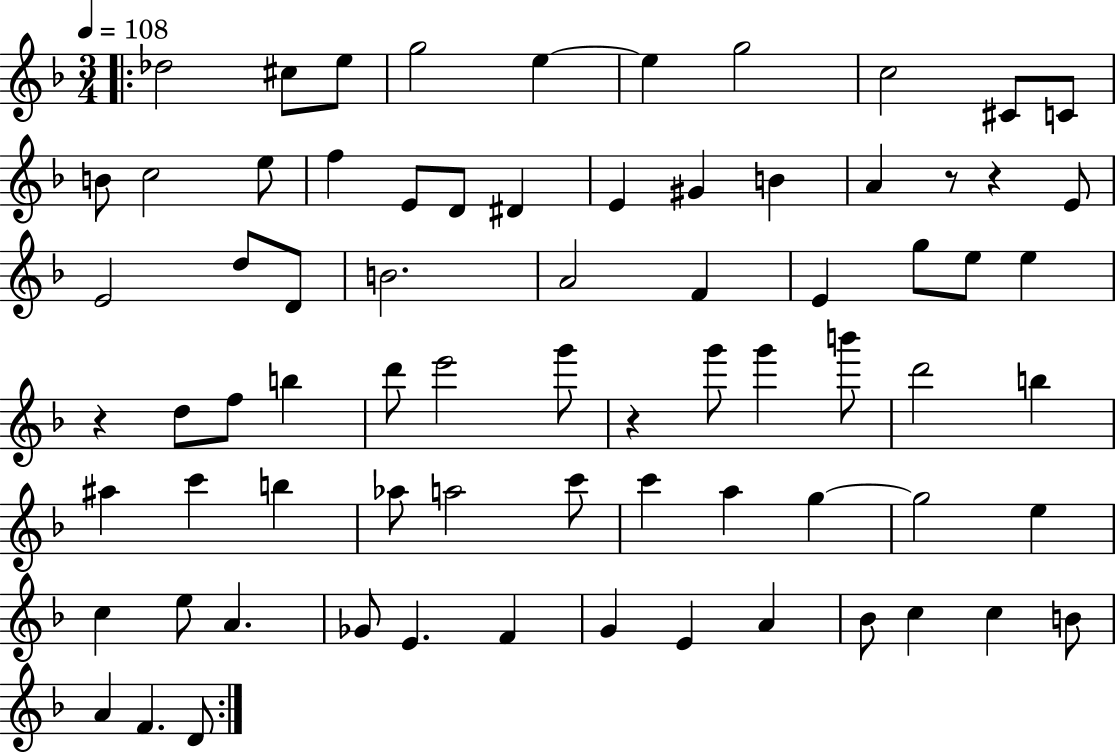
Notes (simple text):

Db5/h C#5/e E5/e G5/h E5/q E5/q G5/h C5/h C#4/e C4/e B4/e C5/h E5/e F5/q E4/e D4/e D#4/q E4/q G#4/q B4/q A4/q R/e R/q E4/e E4/h D5/e D4/e B4/h. A4/h F4/q E4/q G5/e E5/e E5/q R/q D5/e F5/e B5/q D6/e E6/h G6/e R/q G6/e G6/q B6/e D6/h B5/q A#5/q C6/q B5/q Ab5/e A5/h C6/e C6/q A5/q G5/q G5/h E5/q C5/q E5/e A4/q. Gb4/e E4/q. F4/q G4/q E4/q A4/q Bb4/e C5/q C5/q B4/e A4/q F4/q. D4/e